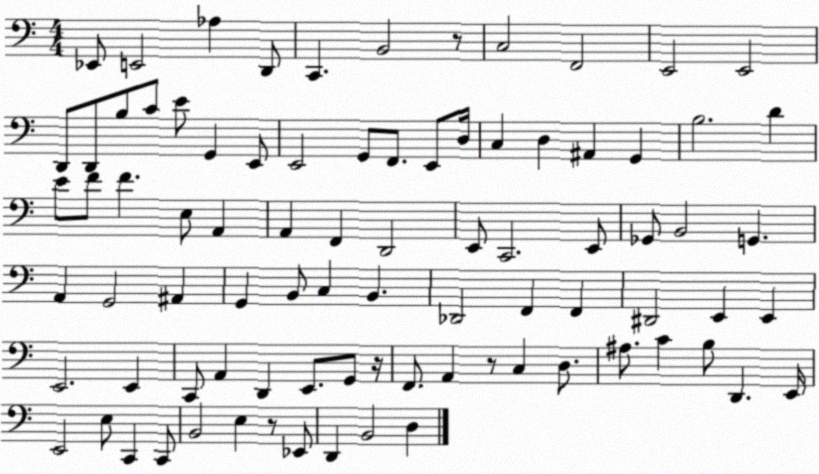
X:1
T:
M:4/4
L:1/8
K:C clef=bass
_E,, =E,,4 _A,2 D,, | C,,3 B,,4 z | C,4 F,,4 | E,,4 E,,4 |
D,, D,, B, C E G,,2 E,, | E,,4 G,, F,,3/2 E,, D,/2 | C,2 D,2 ^A,,2 G,,2 | B,6 D2 |
E F F3 E, A,,2 | A,,2 F,,2 D,,4 | E,, C,,6 E,, | _G,, B,,4 =G,,3 |
A,,2 G,,4 ^A,,2 | G,,2 B,, C,2 B,,3 | _D,,4 F,,2 F,,2 | ^D,,4 E,,2 E,,2 |
E,,6 E,,2 | C,, A,,2 D,,2 E,,3/2 G,, z/2 | F,,3/2 A,,2 z C,2 D,3/2 | ^A,3/2 C2 B, D,,3 E,,/2 |
E,,4 E, C,,2 C,, | B,,4 E,2 z _E,, | D,,2 B,,4 D,2 |]